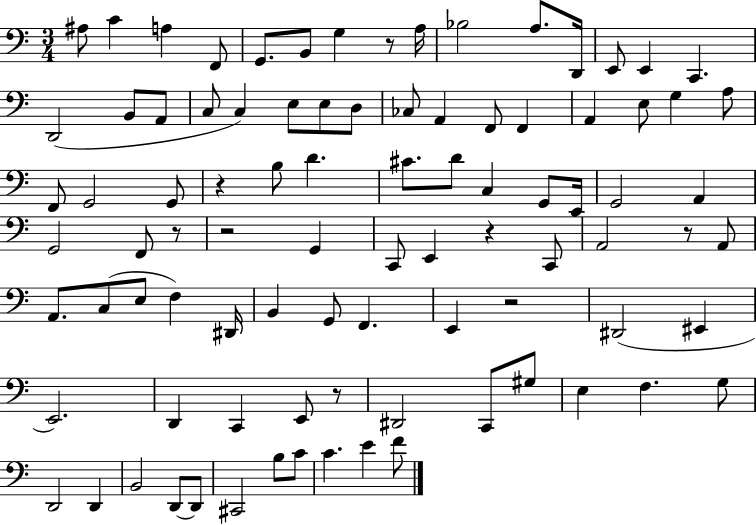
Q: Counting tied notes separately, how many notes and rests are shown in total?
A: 90